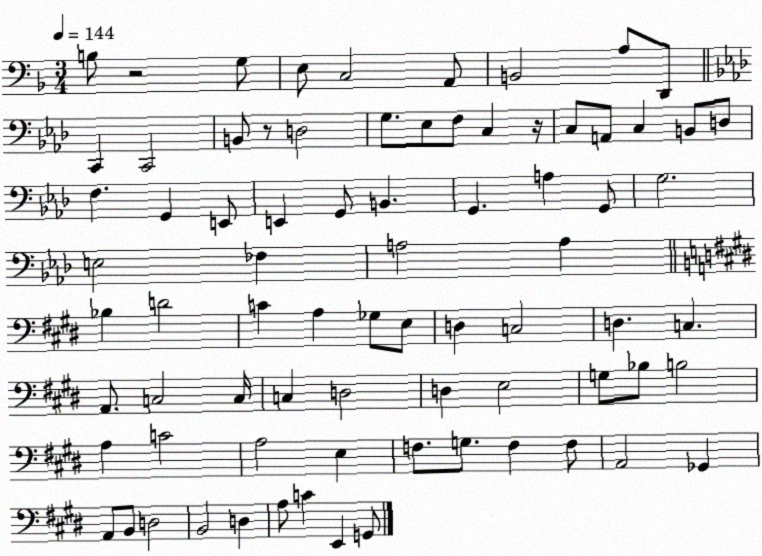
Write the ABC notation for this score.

X:1
T:
M:3/4
L:1/8
Q:1/4=144
K:F clef=bass
=B, z4 G, | E, C,4 A,, | =B,,4 A, D,, ||
K:Fm clef=bass
C,,2 C,,4 | =B,, z =D,4 | G,3/2 E, F, C,2 z/2 | C, =A,, C,2 =B,, =D, |
F,3 G,,2 =E,, | =E,,2 G,, =B,,3 | G,,3 =A,2 G,, | G,6 |
=E,4 _F,2 | =A,4 =A,2 ||
K:E clef=bass
_B,2 =D4 | =C2 A,2 _G, E, | =D,2 =C,4 | =D,3 =C,3 |
A,,3/2 =C,4 =C,/2 | =C,2 =D,4 | =D,2 E,4 | =G, _B, =B,4 |
A,2 =C4 | A,4 E,2 | =F,3/2 =G,3/2 =F,2 =F, | A,,4 _G,,2 |
A,, B,, =D,4 | B,,4 =D,2 | A, =C2 E,,2 =G,, |]